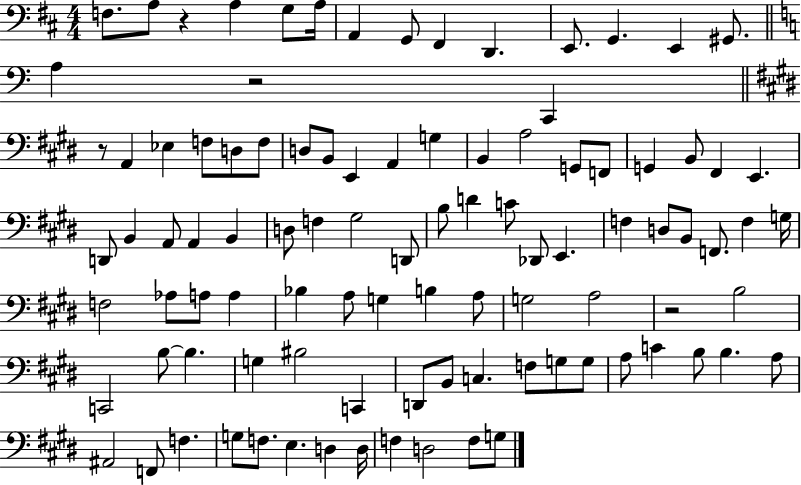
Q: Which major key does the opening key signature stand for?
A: D major